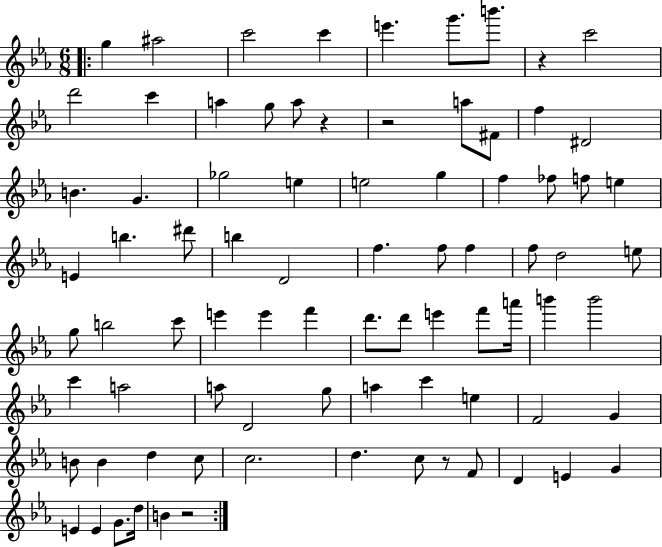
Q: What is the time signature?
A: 6/8